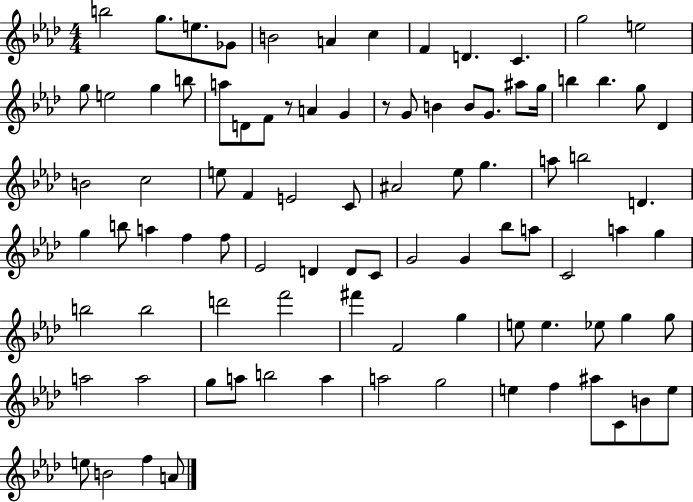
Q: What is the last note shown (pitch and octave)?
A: A4